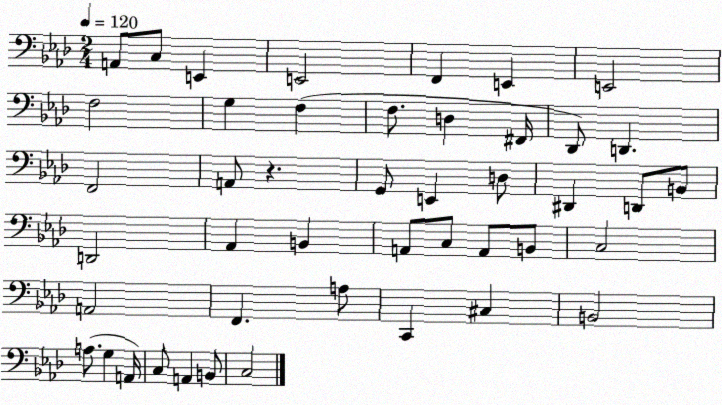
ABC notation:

X:1
T:
M:2/4
L:1/8
Q:1/4=120
K:Ab clef=bass
=A,, C, =E,,2 | =E,,4 | F,,2 =E,,2 | =E,,4 |
F,4 | G,2 (F,2 | F,3/2 =D,2 ^F,,/2 | D,,) =D,,3 |
F,,4 | =A,, z3 | G,, =E,,2 =D, | ^D,,2 =D,, =B,, |
=D,,4 | A,,2 =B,,2 | =A,, C, =A,, =B,, | C,4 |
=A,,4 | F,,3 =A, | C,,2 ^C,2 | =B,,4 |
(=A,3/2 G,2 =A,,/2) | C, =A,,2 =B,, | C,4 |]